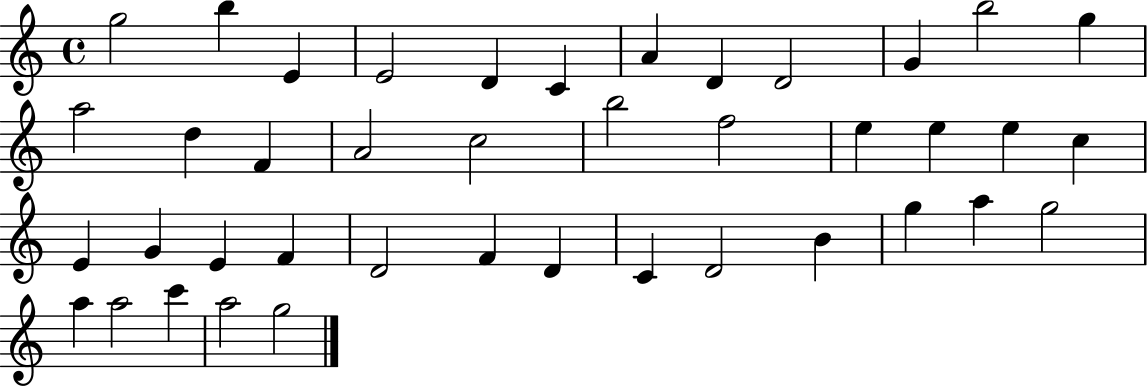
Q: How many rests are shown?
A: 0